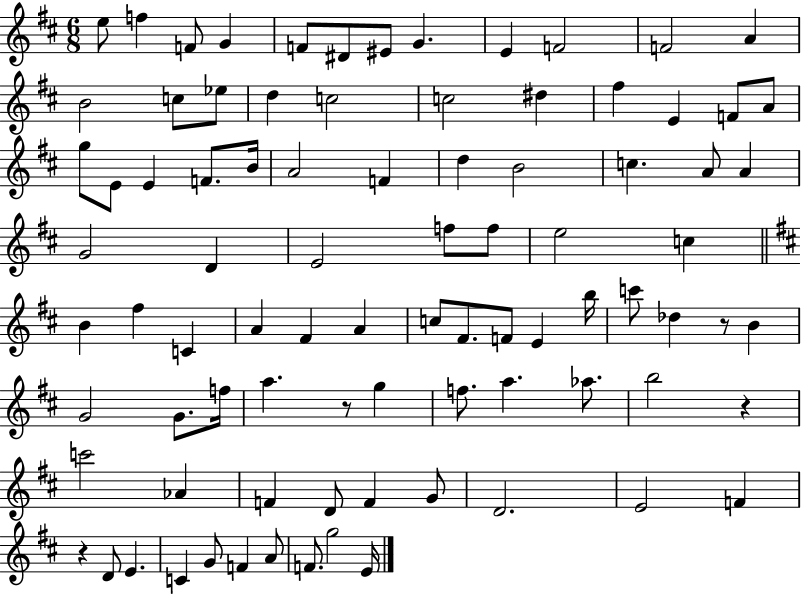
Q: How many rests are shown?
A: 4